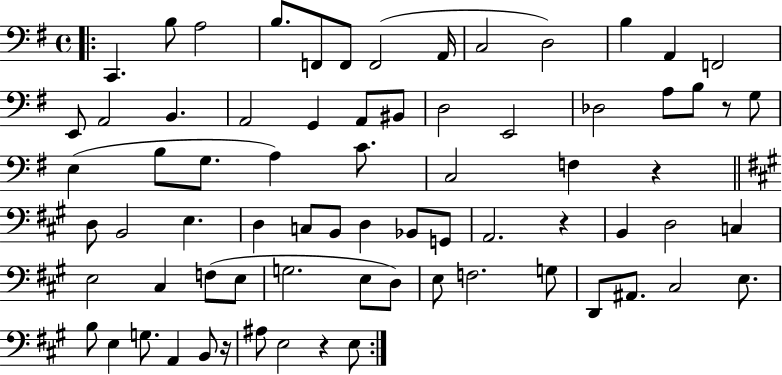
X:1
T:
M:C
L:1/8
K:G clef=bass
|: C,,3 B, A,4 | B,3/2 =F,, =F,, (=F,,4 A,,/2 | C,4 D,4) | B,2 A,,2 =F,,4 |
E,, A,,4 B,,3 | A,,4 G,,2 A,, ^B,, | D,4 E,,4 | _D,4 A, B, z G, |
(E,2 B, G,3/2 A,2) C3/2 | C,4 =F,2 z2 ||
K:A clef=bass
D, B,,4 E,3 | D,2 =C, B,, D,2 _B,, =G,, | A,,6 z2 | B,,2 D,4 =C,2 |
E,4 C,2 (=F, E, | =G,6 E, D,) | E, =F,6 =G, | D,, ^A,,3/2 C,4 E,3/2 |
B, E,2 =G,3/2 A,,2 B,, z/2 | ^A, E,4 z2 E, :|